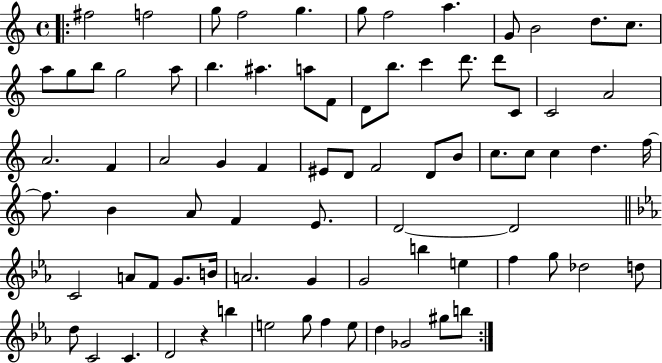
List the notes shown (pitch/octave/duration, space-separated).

F#5/h F5/h G5/e F5/h G5/q. G5/e F5/h A5/q. G4/e B4/h D5/e. C5/e. A5/e G5/e B5/e G5/h A5/e B5/q. A#5/q. A5/e F4/e D4/e B5/e. C6/q D6/e. D6/e C4/e C4/h A4/h A4/h. F4/q A4/h G4/q F4/q E#4/e D4/e F4/h D4/e B4/e C5/e. C5/e C5/q D5/q. F5/s F5/e. B4/q A4/e F4/q E4/e. D4/h D4/h C4/h A4/e F4/e G4/e. B4/s A4/h. G4/q G4/h B5/q E5/q F5/q G5/e Db5/h D5/e D5/e C4/h C4/q. D4/h R/q B5/q E5/h G5/e F5/q E5/e D5/q Gb4/h G#5/e B5/e